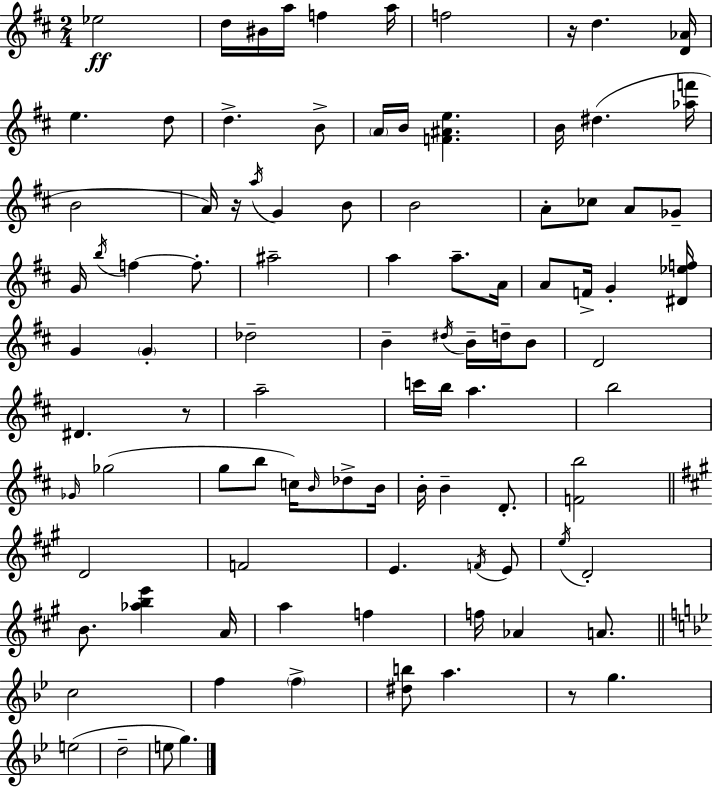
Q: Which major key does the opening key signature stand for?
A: D major